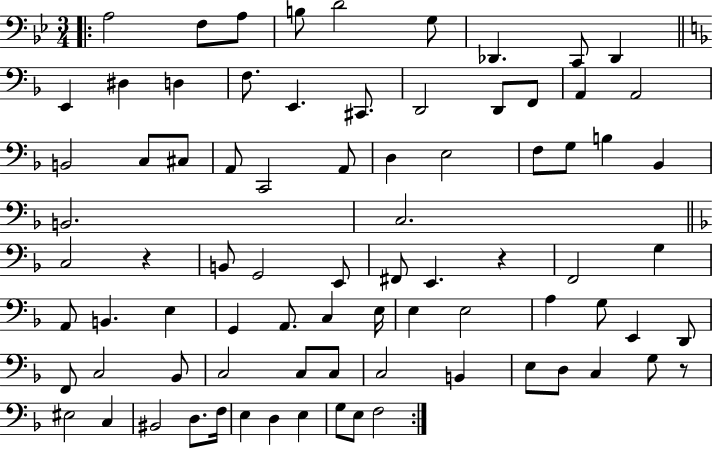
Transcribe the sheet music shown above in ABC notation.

X:1
T:
M:3/4
L:1/8
K:Bb clef=bass
|: A,4 F, A, | =B, D4 G, | _D,,3 C,, _D,,2 ||
K:Dm clef=bass
E,,2 ^D,2 =D,2 | F,3/2 E,,3 ^C,,3/2 | D,,4 D,, F,, | A,,2 A,,4 |
=B,,4 C, ^C, | A,, C,,4 A,, | D,2 E,4 | F, G, =B,2 _B,,2 |
=B,,6 | C,6 ||
K:F clef=bass
C,4 z2 | =B,, G,,4 E,, | ^F,, E,,3 z2 | F,,4 G,2 |
A,, =B,,3 E,2 | G,,2 A,,3/2 C,2 E,/2 | E,2 E,4 | A,2 G, E,,2 D,, |
F,, C,4 B,, | C,4 C, C, | C,4 =B,,2 | E, D, C,2 G, z |
^E,4 C,2 | ^B,,4 D,3/2 F,/2 | E,2 D,2 E,2 | G, E, F,4 :|